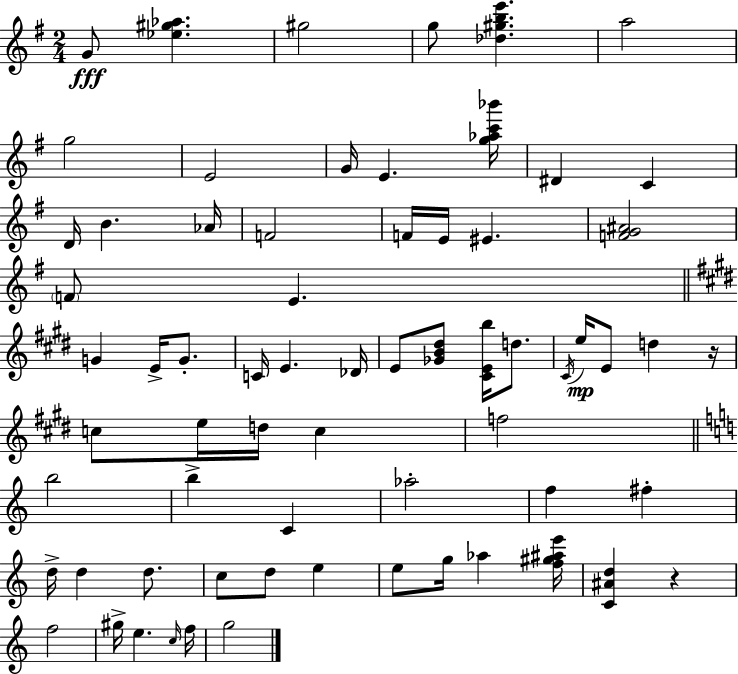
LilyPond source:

{
  \clef treble
  \numericTimeSignature
  \time 2/4
  \key g \major
  g'8\fff <ees'' gis'' aes''>4. | gis''2 | g''8 <des'' gis'' b'' e'''>4. | a''2 | \break g''2 | e'2 | g'16 e'4. <g'' aes'' c''' bes'''>16 | dis'4 c'4 | \break d'16 b'4. aes'16 | f'2 | f'16 e'16 eis'4. | <f' g' ais'>2 | \break \parenthesize f'8 e'4. | \bar "||" \break \key e \major g'4 e'16-> g'8.-. | c'16 e'4. des'16 | e'8 <ges' b' dis''>8 <cis' e' b''>16 d''8. | \acciaccatura { cis'16 }\mp e''16 e'8 d''4 r16 | \break c''8 e''16 d''16 c''4 | f''2 | \bar "||" \break \key c \major b''2 | b''4-> c'4 | aes''2-. | f''4 fis''4-. | \break d''16-> d''4 d''8. | c''8 d''8 e''4 | e''8 g''16 aes''4 <f'' gis'' ais'' e'''>16 | <c' ais' d''>4 r4 | \break f''2 | gis''16-> e''4. \grace { c''16 } f''16 | g''2 | \bar "|."
}